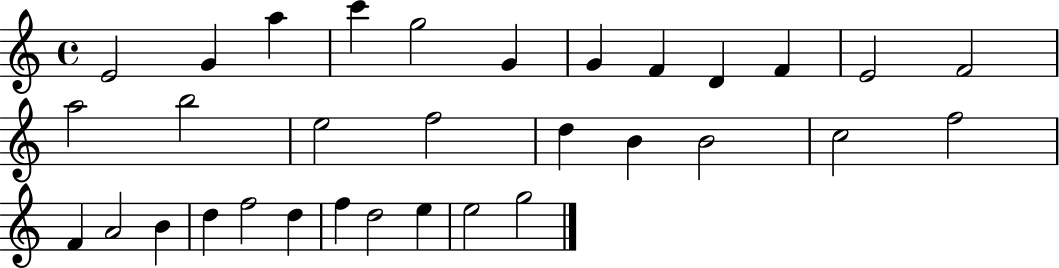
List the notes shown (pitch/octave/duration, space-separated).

E4/h G4/q A5/q C6/q G5/h G4/q G4/q F4/q D4/q F4/q E4/h F4/h A5/h B5/h E5/h F5/h D5/q B4/q B4/h C5/h F5/h F4/q A4/h B4/q D5/q F5/h D5/q F5/q D5/h E5/q E5/h G5/h